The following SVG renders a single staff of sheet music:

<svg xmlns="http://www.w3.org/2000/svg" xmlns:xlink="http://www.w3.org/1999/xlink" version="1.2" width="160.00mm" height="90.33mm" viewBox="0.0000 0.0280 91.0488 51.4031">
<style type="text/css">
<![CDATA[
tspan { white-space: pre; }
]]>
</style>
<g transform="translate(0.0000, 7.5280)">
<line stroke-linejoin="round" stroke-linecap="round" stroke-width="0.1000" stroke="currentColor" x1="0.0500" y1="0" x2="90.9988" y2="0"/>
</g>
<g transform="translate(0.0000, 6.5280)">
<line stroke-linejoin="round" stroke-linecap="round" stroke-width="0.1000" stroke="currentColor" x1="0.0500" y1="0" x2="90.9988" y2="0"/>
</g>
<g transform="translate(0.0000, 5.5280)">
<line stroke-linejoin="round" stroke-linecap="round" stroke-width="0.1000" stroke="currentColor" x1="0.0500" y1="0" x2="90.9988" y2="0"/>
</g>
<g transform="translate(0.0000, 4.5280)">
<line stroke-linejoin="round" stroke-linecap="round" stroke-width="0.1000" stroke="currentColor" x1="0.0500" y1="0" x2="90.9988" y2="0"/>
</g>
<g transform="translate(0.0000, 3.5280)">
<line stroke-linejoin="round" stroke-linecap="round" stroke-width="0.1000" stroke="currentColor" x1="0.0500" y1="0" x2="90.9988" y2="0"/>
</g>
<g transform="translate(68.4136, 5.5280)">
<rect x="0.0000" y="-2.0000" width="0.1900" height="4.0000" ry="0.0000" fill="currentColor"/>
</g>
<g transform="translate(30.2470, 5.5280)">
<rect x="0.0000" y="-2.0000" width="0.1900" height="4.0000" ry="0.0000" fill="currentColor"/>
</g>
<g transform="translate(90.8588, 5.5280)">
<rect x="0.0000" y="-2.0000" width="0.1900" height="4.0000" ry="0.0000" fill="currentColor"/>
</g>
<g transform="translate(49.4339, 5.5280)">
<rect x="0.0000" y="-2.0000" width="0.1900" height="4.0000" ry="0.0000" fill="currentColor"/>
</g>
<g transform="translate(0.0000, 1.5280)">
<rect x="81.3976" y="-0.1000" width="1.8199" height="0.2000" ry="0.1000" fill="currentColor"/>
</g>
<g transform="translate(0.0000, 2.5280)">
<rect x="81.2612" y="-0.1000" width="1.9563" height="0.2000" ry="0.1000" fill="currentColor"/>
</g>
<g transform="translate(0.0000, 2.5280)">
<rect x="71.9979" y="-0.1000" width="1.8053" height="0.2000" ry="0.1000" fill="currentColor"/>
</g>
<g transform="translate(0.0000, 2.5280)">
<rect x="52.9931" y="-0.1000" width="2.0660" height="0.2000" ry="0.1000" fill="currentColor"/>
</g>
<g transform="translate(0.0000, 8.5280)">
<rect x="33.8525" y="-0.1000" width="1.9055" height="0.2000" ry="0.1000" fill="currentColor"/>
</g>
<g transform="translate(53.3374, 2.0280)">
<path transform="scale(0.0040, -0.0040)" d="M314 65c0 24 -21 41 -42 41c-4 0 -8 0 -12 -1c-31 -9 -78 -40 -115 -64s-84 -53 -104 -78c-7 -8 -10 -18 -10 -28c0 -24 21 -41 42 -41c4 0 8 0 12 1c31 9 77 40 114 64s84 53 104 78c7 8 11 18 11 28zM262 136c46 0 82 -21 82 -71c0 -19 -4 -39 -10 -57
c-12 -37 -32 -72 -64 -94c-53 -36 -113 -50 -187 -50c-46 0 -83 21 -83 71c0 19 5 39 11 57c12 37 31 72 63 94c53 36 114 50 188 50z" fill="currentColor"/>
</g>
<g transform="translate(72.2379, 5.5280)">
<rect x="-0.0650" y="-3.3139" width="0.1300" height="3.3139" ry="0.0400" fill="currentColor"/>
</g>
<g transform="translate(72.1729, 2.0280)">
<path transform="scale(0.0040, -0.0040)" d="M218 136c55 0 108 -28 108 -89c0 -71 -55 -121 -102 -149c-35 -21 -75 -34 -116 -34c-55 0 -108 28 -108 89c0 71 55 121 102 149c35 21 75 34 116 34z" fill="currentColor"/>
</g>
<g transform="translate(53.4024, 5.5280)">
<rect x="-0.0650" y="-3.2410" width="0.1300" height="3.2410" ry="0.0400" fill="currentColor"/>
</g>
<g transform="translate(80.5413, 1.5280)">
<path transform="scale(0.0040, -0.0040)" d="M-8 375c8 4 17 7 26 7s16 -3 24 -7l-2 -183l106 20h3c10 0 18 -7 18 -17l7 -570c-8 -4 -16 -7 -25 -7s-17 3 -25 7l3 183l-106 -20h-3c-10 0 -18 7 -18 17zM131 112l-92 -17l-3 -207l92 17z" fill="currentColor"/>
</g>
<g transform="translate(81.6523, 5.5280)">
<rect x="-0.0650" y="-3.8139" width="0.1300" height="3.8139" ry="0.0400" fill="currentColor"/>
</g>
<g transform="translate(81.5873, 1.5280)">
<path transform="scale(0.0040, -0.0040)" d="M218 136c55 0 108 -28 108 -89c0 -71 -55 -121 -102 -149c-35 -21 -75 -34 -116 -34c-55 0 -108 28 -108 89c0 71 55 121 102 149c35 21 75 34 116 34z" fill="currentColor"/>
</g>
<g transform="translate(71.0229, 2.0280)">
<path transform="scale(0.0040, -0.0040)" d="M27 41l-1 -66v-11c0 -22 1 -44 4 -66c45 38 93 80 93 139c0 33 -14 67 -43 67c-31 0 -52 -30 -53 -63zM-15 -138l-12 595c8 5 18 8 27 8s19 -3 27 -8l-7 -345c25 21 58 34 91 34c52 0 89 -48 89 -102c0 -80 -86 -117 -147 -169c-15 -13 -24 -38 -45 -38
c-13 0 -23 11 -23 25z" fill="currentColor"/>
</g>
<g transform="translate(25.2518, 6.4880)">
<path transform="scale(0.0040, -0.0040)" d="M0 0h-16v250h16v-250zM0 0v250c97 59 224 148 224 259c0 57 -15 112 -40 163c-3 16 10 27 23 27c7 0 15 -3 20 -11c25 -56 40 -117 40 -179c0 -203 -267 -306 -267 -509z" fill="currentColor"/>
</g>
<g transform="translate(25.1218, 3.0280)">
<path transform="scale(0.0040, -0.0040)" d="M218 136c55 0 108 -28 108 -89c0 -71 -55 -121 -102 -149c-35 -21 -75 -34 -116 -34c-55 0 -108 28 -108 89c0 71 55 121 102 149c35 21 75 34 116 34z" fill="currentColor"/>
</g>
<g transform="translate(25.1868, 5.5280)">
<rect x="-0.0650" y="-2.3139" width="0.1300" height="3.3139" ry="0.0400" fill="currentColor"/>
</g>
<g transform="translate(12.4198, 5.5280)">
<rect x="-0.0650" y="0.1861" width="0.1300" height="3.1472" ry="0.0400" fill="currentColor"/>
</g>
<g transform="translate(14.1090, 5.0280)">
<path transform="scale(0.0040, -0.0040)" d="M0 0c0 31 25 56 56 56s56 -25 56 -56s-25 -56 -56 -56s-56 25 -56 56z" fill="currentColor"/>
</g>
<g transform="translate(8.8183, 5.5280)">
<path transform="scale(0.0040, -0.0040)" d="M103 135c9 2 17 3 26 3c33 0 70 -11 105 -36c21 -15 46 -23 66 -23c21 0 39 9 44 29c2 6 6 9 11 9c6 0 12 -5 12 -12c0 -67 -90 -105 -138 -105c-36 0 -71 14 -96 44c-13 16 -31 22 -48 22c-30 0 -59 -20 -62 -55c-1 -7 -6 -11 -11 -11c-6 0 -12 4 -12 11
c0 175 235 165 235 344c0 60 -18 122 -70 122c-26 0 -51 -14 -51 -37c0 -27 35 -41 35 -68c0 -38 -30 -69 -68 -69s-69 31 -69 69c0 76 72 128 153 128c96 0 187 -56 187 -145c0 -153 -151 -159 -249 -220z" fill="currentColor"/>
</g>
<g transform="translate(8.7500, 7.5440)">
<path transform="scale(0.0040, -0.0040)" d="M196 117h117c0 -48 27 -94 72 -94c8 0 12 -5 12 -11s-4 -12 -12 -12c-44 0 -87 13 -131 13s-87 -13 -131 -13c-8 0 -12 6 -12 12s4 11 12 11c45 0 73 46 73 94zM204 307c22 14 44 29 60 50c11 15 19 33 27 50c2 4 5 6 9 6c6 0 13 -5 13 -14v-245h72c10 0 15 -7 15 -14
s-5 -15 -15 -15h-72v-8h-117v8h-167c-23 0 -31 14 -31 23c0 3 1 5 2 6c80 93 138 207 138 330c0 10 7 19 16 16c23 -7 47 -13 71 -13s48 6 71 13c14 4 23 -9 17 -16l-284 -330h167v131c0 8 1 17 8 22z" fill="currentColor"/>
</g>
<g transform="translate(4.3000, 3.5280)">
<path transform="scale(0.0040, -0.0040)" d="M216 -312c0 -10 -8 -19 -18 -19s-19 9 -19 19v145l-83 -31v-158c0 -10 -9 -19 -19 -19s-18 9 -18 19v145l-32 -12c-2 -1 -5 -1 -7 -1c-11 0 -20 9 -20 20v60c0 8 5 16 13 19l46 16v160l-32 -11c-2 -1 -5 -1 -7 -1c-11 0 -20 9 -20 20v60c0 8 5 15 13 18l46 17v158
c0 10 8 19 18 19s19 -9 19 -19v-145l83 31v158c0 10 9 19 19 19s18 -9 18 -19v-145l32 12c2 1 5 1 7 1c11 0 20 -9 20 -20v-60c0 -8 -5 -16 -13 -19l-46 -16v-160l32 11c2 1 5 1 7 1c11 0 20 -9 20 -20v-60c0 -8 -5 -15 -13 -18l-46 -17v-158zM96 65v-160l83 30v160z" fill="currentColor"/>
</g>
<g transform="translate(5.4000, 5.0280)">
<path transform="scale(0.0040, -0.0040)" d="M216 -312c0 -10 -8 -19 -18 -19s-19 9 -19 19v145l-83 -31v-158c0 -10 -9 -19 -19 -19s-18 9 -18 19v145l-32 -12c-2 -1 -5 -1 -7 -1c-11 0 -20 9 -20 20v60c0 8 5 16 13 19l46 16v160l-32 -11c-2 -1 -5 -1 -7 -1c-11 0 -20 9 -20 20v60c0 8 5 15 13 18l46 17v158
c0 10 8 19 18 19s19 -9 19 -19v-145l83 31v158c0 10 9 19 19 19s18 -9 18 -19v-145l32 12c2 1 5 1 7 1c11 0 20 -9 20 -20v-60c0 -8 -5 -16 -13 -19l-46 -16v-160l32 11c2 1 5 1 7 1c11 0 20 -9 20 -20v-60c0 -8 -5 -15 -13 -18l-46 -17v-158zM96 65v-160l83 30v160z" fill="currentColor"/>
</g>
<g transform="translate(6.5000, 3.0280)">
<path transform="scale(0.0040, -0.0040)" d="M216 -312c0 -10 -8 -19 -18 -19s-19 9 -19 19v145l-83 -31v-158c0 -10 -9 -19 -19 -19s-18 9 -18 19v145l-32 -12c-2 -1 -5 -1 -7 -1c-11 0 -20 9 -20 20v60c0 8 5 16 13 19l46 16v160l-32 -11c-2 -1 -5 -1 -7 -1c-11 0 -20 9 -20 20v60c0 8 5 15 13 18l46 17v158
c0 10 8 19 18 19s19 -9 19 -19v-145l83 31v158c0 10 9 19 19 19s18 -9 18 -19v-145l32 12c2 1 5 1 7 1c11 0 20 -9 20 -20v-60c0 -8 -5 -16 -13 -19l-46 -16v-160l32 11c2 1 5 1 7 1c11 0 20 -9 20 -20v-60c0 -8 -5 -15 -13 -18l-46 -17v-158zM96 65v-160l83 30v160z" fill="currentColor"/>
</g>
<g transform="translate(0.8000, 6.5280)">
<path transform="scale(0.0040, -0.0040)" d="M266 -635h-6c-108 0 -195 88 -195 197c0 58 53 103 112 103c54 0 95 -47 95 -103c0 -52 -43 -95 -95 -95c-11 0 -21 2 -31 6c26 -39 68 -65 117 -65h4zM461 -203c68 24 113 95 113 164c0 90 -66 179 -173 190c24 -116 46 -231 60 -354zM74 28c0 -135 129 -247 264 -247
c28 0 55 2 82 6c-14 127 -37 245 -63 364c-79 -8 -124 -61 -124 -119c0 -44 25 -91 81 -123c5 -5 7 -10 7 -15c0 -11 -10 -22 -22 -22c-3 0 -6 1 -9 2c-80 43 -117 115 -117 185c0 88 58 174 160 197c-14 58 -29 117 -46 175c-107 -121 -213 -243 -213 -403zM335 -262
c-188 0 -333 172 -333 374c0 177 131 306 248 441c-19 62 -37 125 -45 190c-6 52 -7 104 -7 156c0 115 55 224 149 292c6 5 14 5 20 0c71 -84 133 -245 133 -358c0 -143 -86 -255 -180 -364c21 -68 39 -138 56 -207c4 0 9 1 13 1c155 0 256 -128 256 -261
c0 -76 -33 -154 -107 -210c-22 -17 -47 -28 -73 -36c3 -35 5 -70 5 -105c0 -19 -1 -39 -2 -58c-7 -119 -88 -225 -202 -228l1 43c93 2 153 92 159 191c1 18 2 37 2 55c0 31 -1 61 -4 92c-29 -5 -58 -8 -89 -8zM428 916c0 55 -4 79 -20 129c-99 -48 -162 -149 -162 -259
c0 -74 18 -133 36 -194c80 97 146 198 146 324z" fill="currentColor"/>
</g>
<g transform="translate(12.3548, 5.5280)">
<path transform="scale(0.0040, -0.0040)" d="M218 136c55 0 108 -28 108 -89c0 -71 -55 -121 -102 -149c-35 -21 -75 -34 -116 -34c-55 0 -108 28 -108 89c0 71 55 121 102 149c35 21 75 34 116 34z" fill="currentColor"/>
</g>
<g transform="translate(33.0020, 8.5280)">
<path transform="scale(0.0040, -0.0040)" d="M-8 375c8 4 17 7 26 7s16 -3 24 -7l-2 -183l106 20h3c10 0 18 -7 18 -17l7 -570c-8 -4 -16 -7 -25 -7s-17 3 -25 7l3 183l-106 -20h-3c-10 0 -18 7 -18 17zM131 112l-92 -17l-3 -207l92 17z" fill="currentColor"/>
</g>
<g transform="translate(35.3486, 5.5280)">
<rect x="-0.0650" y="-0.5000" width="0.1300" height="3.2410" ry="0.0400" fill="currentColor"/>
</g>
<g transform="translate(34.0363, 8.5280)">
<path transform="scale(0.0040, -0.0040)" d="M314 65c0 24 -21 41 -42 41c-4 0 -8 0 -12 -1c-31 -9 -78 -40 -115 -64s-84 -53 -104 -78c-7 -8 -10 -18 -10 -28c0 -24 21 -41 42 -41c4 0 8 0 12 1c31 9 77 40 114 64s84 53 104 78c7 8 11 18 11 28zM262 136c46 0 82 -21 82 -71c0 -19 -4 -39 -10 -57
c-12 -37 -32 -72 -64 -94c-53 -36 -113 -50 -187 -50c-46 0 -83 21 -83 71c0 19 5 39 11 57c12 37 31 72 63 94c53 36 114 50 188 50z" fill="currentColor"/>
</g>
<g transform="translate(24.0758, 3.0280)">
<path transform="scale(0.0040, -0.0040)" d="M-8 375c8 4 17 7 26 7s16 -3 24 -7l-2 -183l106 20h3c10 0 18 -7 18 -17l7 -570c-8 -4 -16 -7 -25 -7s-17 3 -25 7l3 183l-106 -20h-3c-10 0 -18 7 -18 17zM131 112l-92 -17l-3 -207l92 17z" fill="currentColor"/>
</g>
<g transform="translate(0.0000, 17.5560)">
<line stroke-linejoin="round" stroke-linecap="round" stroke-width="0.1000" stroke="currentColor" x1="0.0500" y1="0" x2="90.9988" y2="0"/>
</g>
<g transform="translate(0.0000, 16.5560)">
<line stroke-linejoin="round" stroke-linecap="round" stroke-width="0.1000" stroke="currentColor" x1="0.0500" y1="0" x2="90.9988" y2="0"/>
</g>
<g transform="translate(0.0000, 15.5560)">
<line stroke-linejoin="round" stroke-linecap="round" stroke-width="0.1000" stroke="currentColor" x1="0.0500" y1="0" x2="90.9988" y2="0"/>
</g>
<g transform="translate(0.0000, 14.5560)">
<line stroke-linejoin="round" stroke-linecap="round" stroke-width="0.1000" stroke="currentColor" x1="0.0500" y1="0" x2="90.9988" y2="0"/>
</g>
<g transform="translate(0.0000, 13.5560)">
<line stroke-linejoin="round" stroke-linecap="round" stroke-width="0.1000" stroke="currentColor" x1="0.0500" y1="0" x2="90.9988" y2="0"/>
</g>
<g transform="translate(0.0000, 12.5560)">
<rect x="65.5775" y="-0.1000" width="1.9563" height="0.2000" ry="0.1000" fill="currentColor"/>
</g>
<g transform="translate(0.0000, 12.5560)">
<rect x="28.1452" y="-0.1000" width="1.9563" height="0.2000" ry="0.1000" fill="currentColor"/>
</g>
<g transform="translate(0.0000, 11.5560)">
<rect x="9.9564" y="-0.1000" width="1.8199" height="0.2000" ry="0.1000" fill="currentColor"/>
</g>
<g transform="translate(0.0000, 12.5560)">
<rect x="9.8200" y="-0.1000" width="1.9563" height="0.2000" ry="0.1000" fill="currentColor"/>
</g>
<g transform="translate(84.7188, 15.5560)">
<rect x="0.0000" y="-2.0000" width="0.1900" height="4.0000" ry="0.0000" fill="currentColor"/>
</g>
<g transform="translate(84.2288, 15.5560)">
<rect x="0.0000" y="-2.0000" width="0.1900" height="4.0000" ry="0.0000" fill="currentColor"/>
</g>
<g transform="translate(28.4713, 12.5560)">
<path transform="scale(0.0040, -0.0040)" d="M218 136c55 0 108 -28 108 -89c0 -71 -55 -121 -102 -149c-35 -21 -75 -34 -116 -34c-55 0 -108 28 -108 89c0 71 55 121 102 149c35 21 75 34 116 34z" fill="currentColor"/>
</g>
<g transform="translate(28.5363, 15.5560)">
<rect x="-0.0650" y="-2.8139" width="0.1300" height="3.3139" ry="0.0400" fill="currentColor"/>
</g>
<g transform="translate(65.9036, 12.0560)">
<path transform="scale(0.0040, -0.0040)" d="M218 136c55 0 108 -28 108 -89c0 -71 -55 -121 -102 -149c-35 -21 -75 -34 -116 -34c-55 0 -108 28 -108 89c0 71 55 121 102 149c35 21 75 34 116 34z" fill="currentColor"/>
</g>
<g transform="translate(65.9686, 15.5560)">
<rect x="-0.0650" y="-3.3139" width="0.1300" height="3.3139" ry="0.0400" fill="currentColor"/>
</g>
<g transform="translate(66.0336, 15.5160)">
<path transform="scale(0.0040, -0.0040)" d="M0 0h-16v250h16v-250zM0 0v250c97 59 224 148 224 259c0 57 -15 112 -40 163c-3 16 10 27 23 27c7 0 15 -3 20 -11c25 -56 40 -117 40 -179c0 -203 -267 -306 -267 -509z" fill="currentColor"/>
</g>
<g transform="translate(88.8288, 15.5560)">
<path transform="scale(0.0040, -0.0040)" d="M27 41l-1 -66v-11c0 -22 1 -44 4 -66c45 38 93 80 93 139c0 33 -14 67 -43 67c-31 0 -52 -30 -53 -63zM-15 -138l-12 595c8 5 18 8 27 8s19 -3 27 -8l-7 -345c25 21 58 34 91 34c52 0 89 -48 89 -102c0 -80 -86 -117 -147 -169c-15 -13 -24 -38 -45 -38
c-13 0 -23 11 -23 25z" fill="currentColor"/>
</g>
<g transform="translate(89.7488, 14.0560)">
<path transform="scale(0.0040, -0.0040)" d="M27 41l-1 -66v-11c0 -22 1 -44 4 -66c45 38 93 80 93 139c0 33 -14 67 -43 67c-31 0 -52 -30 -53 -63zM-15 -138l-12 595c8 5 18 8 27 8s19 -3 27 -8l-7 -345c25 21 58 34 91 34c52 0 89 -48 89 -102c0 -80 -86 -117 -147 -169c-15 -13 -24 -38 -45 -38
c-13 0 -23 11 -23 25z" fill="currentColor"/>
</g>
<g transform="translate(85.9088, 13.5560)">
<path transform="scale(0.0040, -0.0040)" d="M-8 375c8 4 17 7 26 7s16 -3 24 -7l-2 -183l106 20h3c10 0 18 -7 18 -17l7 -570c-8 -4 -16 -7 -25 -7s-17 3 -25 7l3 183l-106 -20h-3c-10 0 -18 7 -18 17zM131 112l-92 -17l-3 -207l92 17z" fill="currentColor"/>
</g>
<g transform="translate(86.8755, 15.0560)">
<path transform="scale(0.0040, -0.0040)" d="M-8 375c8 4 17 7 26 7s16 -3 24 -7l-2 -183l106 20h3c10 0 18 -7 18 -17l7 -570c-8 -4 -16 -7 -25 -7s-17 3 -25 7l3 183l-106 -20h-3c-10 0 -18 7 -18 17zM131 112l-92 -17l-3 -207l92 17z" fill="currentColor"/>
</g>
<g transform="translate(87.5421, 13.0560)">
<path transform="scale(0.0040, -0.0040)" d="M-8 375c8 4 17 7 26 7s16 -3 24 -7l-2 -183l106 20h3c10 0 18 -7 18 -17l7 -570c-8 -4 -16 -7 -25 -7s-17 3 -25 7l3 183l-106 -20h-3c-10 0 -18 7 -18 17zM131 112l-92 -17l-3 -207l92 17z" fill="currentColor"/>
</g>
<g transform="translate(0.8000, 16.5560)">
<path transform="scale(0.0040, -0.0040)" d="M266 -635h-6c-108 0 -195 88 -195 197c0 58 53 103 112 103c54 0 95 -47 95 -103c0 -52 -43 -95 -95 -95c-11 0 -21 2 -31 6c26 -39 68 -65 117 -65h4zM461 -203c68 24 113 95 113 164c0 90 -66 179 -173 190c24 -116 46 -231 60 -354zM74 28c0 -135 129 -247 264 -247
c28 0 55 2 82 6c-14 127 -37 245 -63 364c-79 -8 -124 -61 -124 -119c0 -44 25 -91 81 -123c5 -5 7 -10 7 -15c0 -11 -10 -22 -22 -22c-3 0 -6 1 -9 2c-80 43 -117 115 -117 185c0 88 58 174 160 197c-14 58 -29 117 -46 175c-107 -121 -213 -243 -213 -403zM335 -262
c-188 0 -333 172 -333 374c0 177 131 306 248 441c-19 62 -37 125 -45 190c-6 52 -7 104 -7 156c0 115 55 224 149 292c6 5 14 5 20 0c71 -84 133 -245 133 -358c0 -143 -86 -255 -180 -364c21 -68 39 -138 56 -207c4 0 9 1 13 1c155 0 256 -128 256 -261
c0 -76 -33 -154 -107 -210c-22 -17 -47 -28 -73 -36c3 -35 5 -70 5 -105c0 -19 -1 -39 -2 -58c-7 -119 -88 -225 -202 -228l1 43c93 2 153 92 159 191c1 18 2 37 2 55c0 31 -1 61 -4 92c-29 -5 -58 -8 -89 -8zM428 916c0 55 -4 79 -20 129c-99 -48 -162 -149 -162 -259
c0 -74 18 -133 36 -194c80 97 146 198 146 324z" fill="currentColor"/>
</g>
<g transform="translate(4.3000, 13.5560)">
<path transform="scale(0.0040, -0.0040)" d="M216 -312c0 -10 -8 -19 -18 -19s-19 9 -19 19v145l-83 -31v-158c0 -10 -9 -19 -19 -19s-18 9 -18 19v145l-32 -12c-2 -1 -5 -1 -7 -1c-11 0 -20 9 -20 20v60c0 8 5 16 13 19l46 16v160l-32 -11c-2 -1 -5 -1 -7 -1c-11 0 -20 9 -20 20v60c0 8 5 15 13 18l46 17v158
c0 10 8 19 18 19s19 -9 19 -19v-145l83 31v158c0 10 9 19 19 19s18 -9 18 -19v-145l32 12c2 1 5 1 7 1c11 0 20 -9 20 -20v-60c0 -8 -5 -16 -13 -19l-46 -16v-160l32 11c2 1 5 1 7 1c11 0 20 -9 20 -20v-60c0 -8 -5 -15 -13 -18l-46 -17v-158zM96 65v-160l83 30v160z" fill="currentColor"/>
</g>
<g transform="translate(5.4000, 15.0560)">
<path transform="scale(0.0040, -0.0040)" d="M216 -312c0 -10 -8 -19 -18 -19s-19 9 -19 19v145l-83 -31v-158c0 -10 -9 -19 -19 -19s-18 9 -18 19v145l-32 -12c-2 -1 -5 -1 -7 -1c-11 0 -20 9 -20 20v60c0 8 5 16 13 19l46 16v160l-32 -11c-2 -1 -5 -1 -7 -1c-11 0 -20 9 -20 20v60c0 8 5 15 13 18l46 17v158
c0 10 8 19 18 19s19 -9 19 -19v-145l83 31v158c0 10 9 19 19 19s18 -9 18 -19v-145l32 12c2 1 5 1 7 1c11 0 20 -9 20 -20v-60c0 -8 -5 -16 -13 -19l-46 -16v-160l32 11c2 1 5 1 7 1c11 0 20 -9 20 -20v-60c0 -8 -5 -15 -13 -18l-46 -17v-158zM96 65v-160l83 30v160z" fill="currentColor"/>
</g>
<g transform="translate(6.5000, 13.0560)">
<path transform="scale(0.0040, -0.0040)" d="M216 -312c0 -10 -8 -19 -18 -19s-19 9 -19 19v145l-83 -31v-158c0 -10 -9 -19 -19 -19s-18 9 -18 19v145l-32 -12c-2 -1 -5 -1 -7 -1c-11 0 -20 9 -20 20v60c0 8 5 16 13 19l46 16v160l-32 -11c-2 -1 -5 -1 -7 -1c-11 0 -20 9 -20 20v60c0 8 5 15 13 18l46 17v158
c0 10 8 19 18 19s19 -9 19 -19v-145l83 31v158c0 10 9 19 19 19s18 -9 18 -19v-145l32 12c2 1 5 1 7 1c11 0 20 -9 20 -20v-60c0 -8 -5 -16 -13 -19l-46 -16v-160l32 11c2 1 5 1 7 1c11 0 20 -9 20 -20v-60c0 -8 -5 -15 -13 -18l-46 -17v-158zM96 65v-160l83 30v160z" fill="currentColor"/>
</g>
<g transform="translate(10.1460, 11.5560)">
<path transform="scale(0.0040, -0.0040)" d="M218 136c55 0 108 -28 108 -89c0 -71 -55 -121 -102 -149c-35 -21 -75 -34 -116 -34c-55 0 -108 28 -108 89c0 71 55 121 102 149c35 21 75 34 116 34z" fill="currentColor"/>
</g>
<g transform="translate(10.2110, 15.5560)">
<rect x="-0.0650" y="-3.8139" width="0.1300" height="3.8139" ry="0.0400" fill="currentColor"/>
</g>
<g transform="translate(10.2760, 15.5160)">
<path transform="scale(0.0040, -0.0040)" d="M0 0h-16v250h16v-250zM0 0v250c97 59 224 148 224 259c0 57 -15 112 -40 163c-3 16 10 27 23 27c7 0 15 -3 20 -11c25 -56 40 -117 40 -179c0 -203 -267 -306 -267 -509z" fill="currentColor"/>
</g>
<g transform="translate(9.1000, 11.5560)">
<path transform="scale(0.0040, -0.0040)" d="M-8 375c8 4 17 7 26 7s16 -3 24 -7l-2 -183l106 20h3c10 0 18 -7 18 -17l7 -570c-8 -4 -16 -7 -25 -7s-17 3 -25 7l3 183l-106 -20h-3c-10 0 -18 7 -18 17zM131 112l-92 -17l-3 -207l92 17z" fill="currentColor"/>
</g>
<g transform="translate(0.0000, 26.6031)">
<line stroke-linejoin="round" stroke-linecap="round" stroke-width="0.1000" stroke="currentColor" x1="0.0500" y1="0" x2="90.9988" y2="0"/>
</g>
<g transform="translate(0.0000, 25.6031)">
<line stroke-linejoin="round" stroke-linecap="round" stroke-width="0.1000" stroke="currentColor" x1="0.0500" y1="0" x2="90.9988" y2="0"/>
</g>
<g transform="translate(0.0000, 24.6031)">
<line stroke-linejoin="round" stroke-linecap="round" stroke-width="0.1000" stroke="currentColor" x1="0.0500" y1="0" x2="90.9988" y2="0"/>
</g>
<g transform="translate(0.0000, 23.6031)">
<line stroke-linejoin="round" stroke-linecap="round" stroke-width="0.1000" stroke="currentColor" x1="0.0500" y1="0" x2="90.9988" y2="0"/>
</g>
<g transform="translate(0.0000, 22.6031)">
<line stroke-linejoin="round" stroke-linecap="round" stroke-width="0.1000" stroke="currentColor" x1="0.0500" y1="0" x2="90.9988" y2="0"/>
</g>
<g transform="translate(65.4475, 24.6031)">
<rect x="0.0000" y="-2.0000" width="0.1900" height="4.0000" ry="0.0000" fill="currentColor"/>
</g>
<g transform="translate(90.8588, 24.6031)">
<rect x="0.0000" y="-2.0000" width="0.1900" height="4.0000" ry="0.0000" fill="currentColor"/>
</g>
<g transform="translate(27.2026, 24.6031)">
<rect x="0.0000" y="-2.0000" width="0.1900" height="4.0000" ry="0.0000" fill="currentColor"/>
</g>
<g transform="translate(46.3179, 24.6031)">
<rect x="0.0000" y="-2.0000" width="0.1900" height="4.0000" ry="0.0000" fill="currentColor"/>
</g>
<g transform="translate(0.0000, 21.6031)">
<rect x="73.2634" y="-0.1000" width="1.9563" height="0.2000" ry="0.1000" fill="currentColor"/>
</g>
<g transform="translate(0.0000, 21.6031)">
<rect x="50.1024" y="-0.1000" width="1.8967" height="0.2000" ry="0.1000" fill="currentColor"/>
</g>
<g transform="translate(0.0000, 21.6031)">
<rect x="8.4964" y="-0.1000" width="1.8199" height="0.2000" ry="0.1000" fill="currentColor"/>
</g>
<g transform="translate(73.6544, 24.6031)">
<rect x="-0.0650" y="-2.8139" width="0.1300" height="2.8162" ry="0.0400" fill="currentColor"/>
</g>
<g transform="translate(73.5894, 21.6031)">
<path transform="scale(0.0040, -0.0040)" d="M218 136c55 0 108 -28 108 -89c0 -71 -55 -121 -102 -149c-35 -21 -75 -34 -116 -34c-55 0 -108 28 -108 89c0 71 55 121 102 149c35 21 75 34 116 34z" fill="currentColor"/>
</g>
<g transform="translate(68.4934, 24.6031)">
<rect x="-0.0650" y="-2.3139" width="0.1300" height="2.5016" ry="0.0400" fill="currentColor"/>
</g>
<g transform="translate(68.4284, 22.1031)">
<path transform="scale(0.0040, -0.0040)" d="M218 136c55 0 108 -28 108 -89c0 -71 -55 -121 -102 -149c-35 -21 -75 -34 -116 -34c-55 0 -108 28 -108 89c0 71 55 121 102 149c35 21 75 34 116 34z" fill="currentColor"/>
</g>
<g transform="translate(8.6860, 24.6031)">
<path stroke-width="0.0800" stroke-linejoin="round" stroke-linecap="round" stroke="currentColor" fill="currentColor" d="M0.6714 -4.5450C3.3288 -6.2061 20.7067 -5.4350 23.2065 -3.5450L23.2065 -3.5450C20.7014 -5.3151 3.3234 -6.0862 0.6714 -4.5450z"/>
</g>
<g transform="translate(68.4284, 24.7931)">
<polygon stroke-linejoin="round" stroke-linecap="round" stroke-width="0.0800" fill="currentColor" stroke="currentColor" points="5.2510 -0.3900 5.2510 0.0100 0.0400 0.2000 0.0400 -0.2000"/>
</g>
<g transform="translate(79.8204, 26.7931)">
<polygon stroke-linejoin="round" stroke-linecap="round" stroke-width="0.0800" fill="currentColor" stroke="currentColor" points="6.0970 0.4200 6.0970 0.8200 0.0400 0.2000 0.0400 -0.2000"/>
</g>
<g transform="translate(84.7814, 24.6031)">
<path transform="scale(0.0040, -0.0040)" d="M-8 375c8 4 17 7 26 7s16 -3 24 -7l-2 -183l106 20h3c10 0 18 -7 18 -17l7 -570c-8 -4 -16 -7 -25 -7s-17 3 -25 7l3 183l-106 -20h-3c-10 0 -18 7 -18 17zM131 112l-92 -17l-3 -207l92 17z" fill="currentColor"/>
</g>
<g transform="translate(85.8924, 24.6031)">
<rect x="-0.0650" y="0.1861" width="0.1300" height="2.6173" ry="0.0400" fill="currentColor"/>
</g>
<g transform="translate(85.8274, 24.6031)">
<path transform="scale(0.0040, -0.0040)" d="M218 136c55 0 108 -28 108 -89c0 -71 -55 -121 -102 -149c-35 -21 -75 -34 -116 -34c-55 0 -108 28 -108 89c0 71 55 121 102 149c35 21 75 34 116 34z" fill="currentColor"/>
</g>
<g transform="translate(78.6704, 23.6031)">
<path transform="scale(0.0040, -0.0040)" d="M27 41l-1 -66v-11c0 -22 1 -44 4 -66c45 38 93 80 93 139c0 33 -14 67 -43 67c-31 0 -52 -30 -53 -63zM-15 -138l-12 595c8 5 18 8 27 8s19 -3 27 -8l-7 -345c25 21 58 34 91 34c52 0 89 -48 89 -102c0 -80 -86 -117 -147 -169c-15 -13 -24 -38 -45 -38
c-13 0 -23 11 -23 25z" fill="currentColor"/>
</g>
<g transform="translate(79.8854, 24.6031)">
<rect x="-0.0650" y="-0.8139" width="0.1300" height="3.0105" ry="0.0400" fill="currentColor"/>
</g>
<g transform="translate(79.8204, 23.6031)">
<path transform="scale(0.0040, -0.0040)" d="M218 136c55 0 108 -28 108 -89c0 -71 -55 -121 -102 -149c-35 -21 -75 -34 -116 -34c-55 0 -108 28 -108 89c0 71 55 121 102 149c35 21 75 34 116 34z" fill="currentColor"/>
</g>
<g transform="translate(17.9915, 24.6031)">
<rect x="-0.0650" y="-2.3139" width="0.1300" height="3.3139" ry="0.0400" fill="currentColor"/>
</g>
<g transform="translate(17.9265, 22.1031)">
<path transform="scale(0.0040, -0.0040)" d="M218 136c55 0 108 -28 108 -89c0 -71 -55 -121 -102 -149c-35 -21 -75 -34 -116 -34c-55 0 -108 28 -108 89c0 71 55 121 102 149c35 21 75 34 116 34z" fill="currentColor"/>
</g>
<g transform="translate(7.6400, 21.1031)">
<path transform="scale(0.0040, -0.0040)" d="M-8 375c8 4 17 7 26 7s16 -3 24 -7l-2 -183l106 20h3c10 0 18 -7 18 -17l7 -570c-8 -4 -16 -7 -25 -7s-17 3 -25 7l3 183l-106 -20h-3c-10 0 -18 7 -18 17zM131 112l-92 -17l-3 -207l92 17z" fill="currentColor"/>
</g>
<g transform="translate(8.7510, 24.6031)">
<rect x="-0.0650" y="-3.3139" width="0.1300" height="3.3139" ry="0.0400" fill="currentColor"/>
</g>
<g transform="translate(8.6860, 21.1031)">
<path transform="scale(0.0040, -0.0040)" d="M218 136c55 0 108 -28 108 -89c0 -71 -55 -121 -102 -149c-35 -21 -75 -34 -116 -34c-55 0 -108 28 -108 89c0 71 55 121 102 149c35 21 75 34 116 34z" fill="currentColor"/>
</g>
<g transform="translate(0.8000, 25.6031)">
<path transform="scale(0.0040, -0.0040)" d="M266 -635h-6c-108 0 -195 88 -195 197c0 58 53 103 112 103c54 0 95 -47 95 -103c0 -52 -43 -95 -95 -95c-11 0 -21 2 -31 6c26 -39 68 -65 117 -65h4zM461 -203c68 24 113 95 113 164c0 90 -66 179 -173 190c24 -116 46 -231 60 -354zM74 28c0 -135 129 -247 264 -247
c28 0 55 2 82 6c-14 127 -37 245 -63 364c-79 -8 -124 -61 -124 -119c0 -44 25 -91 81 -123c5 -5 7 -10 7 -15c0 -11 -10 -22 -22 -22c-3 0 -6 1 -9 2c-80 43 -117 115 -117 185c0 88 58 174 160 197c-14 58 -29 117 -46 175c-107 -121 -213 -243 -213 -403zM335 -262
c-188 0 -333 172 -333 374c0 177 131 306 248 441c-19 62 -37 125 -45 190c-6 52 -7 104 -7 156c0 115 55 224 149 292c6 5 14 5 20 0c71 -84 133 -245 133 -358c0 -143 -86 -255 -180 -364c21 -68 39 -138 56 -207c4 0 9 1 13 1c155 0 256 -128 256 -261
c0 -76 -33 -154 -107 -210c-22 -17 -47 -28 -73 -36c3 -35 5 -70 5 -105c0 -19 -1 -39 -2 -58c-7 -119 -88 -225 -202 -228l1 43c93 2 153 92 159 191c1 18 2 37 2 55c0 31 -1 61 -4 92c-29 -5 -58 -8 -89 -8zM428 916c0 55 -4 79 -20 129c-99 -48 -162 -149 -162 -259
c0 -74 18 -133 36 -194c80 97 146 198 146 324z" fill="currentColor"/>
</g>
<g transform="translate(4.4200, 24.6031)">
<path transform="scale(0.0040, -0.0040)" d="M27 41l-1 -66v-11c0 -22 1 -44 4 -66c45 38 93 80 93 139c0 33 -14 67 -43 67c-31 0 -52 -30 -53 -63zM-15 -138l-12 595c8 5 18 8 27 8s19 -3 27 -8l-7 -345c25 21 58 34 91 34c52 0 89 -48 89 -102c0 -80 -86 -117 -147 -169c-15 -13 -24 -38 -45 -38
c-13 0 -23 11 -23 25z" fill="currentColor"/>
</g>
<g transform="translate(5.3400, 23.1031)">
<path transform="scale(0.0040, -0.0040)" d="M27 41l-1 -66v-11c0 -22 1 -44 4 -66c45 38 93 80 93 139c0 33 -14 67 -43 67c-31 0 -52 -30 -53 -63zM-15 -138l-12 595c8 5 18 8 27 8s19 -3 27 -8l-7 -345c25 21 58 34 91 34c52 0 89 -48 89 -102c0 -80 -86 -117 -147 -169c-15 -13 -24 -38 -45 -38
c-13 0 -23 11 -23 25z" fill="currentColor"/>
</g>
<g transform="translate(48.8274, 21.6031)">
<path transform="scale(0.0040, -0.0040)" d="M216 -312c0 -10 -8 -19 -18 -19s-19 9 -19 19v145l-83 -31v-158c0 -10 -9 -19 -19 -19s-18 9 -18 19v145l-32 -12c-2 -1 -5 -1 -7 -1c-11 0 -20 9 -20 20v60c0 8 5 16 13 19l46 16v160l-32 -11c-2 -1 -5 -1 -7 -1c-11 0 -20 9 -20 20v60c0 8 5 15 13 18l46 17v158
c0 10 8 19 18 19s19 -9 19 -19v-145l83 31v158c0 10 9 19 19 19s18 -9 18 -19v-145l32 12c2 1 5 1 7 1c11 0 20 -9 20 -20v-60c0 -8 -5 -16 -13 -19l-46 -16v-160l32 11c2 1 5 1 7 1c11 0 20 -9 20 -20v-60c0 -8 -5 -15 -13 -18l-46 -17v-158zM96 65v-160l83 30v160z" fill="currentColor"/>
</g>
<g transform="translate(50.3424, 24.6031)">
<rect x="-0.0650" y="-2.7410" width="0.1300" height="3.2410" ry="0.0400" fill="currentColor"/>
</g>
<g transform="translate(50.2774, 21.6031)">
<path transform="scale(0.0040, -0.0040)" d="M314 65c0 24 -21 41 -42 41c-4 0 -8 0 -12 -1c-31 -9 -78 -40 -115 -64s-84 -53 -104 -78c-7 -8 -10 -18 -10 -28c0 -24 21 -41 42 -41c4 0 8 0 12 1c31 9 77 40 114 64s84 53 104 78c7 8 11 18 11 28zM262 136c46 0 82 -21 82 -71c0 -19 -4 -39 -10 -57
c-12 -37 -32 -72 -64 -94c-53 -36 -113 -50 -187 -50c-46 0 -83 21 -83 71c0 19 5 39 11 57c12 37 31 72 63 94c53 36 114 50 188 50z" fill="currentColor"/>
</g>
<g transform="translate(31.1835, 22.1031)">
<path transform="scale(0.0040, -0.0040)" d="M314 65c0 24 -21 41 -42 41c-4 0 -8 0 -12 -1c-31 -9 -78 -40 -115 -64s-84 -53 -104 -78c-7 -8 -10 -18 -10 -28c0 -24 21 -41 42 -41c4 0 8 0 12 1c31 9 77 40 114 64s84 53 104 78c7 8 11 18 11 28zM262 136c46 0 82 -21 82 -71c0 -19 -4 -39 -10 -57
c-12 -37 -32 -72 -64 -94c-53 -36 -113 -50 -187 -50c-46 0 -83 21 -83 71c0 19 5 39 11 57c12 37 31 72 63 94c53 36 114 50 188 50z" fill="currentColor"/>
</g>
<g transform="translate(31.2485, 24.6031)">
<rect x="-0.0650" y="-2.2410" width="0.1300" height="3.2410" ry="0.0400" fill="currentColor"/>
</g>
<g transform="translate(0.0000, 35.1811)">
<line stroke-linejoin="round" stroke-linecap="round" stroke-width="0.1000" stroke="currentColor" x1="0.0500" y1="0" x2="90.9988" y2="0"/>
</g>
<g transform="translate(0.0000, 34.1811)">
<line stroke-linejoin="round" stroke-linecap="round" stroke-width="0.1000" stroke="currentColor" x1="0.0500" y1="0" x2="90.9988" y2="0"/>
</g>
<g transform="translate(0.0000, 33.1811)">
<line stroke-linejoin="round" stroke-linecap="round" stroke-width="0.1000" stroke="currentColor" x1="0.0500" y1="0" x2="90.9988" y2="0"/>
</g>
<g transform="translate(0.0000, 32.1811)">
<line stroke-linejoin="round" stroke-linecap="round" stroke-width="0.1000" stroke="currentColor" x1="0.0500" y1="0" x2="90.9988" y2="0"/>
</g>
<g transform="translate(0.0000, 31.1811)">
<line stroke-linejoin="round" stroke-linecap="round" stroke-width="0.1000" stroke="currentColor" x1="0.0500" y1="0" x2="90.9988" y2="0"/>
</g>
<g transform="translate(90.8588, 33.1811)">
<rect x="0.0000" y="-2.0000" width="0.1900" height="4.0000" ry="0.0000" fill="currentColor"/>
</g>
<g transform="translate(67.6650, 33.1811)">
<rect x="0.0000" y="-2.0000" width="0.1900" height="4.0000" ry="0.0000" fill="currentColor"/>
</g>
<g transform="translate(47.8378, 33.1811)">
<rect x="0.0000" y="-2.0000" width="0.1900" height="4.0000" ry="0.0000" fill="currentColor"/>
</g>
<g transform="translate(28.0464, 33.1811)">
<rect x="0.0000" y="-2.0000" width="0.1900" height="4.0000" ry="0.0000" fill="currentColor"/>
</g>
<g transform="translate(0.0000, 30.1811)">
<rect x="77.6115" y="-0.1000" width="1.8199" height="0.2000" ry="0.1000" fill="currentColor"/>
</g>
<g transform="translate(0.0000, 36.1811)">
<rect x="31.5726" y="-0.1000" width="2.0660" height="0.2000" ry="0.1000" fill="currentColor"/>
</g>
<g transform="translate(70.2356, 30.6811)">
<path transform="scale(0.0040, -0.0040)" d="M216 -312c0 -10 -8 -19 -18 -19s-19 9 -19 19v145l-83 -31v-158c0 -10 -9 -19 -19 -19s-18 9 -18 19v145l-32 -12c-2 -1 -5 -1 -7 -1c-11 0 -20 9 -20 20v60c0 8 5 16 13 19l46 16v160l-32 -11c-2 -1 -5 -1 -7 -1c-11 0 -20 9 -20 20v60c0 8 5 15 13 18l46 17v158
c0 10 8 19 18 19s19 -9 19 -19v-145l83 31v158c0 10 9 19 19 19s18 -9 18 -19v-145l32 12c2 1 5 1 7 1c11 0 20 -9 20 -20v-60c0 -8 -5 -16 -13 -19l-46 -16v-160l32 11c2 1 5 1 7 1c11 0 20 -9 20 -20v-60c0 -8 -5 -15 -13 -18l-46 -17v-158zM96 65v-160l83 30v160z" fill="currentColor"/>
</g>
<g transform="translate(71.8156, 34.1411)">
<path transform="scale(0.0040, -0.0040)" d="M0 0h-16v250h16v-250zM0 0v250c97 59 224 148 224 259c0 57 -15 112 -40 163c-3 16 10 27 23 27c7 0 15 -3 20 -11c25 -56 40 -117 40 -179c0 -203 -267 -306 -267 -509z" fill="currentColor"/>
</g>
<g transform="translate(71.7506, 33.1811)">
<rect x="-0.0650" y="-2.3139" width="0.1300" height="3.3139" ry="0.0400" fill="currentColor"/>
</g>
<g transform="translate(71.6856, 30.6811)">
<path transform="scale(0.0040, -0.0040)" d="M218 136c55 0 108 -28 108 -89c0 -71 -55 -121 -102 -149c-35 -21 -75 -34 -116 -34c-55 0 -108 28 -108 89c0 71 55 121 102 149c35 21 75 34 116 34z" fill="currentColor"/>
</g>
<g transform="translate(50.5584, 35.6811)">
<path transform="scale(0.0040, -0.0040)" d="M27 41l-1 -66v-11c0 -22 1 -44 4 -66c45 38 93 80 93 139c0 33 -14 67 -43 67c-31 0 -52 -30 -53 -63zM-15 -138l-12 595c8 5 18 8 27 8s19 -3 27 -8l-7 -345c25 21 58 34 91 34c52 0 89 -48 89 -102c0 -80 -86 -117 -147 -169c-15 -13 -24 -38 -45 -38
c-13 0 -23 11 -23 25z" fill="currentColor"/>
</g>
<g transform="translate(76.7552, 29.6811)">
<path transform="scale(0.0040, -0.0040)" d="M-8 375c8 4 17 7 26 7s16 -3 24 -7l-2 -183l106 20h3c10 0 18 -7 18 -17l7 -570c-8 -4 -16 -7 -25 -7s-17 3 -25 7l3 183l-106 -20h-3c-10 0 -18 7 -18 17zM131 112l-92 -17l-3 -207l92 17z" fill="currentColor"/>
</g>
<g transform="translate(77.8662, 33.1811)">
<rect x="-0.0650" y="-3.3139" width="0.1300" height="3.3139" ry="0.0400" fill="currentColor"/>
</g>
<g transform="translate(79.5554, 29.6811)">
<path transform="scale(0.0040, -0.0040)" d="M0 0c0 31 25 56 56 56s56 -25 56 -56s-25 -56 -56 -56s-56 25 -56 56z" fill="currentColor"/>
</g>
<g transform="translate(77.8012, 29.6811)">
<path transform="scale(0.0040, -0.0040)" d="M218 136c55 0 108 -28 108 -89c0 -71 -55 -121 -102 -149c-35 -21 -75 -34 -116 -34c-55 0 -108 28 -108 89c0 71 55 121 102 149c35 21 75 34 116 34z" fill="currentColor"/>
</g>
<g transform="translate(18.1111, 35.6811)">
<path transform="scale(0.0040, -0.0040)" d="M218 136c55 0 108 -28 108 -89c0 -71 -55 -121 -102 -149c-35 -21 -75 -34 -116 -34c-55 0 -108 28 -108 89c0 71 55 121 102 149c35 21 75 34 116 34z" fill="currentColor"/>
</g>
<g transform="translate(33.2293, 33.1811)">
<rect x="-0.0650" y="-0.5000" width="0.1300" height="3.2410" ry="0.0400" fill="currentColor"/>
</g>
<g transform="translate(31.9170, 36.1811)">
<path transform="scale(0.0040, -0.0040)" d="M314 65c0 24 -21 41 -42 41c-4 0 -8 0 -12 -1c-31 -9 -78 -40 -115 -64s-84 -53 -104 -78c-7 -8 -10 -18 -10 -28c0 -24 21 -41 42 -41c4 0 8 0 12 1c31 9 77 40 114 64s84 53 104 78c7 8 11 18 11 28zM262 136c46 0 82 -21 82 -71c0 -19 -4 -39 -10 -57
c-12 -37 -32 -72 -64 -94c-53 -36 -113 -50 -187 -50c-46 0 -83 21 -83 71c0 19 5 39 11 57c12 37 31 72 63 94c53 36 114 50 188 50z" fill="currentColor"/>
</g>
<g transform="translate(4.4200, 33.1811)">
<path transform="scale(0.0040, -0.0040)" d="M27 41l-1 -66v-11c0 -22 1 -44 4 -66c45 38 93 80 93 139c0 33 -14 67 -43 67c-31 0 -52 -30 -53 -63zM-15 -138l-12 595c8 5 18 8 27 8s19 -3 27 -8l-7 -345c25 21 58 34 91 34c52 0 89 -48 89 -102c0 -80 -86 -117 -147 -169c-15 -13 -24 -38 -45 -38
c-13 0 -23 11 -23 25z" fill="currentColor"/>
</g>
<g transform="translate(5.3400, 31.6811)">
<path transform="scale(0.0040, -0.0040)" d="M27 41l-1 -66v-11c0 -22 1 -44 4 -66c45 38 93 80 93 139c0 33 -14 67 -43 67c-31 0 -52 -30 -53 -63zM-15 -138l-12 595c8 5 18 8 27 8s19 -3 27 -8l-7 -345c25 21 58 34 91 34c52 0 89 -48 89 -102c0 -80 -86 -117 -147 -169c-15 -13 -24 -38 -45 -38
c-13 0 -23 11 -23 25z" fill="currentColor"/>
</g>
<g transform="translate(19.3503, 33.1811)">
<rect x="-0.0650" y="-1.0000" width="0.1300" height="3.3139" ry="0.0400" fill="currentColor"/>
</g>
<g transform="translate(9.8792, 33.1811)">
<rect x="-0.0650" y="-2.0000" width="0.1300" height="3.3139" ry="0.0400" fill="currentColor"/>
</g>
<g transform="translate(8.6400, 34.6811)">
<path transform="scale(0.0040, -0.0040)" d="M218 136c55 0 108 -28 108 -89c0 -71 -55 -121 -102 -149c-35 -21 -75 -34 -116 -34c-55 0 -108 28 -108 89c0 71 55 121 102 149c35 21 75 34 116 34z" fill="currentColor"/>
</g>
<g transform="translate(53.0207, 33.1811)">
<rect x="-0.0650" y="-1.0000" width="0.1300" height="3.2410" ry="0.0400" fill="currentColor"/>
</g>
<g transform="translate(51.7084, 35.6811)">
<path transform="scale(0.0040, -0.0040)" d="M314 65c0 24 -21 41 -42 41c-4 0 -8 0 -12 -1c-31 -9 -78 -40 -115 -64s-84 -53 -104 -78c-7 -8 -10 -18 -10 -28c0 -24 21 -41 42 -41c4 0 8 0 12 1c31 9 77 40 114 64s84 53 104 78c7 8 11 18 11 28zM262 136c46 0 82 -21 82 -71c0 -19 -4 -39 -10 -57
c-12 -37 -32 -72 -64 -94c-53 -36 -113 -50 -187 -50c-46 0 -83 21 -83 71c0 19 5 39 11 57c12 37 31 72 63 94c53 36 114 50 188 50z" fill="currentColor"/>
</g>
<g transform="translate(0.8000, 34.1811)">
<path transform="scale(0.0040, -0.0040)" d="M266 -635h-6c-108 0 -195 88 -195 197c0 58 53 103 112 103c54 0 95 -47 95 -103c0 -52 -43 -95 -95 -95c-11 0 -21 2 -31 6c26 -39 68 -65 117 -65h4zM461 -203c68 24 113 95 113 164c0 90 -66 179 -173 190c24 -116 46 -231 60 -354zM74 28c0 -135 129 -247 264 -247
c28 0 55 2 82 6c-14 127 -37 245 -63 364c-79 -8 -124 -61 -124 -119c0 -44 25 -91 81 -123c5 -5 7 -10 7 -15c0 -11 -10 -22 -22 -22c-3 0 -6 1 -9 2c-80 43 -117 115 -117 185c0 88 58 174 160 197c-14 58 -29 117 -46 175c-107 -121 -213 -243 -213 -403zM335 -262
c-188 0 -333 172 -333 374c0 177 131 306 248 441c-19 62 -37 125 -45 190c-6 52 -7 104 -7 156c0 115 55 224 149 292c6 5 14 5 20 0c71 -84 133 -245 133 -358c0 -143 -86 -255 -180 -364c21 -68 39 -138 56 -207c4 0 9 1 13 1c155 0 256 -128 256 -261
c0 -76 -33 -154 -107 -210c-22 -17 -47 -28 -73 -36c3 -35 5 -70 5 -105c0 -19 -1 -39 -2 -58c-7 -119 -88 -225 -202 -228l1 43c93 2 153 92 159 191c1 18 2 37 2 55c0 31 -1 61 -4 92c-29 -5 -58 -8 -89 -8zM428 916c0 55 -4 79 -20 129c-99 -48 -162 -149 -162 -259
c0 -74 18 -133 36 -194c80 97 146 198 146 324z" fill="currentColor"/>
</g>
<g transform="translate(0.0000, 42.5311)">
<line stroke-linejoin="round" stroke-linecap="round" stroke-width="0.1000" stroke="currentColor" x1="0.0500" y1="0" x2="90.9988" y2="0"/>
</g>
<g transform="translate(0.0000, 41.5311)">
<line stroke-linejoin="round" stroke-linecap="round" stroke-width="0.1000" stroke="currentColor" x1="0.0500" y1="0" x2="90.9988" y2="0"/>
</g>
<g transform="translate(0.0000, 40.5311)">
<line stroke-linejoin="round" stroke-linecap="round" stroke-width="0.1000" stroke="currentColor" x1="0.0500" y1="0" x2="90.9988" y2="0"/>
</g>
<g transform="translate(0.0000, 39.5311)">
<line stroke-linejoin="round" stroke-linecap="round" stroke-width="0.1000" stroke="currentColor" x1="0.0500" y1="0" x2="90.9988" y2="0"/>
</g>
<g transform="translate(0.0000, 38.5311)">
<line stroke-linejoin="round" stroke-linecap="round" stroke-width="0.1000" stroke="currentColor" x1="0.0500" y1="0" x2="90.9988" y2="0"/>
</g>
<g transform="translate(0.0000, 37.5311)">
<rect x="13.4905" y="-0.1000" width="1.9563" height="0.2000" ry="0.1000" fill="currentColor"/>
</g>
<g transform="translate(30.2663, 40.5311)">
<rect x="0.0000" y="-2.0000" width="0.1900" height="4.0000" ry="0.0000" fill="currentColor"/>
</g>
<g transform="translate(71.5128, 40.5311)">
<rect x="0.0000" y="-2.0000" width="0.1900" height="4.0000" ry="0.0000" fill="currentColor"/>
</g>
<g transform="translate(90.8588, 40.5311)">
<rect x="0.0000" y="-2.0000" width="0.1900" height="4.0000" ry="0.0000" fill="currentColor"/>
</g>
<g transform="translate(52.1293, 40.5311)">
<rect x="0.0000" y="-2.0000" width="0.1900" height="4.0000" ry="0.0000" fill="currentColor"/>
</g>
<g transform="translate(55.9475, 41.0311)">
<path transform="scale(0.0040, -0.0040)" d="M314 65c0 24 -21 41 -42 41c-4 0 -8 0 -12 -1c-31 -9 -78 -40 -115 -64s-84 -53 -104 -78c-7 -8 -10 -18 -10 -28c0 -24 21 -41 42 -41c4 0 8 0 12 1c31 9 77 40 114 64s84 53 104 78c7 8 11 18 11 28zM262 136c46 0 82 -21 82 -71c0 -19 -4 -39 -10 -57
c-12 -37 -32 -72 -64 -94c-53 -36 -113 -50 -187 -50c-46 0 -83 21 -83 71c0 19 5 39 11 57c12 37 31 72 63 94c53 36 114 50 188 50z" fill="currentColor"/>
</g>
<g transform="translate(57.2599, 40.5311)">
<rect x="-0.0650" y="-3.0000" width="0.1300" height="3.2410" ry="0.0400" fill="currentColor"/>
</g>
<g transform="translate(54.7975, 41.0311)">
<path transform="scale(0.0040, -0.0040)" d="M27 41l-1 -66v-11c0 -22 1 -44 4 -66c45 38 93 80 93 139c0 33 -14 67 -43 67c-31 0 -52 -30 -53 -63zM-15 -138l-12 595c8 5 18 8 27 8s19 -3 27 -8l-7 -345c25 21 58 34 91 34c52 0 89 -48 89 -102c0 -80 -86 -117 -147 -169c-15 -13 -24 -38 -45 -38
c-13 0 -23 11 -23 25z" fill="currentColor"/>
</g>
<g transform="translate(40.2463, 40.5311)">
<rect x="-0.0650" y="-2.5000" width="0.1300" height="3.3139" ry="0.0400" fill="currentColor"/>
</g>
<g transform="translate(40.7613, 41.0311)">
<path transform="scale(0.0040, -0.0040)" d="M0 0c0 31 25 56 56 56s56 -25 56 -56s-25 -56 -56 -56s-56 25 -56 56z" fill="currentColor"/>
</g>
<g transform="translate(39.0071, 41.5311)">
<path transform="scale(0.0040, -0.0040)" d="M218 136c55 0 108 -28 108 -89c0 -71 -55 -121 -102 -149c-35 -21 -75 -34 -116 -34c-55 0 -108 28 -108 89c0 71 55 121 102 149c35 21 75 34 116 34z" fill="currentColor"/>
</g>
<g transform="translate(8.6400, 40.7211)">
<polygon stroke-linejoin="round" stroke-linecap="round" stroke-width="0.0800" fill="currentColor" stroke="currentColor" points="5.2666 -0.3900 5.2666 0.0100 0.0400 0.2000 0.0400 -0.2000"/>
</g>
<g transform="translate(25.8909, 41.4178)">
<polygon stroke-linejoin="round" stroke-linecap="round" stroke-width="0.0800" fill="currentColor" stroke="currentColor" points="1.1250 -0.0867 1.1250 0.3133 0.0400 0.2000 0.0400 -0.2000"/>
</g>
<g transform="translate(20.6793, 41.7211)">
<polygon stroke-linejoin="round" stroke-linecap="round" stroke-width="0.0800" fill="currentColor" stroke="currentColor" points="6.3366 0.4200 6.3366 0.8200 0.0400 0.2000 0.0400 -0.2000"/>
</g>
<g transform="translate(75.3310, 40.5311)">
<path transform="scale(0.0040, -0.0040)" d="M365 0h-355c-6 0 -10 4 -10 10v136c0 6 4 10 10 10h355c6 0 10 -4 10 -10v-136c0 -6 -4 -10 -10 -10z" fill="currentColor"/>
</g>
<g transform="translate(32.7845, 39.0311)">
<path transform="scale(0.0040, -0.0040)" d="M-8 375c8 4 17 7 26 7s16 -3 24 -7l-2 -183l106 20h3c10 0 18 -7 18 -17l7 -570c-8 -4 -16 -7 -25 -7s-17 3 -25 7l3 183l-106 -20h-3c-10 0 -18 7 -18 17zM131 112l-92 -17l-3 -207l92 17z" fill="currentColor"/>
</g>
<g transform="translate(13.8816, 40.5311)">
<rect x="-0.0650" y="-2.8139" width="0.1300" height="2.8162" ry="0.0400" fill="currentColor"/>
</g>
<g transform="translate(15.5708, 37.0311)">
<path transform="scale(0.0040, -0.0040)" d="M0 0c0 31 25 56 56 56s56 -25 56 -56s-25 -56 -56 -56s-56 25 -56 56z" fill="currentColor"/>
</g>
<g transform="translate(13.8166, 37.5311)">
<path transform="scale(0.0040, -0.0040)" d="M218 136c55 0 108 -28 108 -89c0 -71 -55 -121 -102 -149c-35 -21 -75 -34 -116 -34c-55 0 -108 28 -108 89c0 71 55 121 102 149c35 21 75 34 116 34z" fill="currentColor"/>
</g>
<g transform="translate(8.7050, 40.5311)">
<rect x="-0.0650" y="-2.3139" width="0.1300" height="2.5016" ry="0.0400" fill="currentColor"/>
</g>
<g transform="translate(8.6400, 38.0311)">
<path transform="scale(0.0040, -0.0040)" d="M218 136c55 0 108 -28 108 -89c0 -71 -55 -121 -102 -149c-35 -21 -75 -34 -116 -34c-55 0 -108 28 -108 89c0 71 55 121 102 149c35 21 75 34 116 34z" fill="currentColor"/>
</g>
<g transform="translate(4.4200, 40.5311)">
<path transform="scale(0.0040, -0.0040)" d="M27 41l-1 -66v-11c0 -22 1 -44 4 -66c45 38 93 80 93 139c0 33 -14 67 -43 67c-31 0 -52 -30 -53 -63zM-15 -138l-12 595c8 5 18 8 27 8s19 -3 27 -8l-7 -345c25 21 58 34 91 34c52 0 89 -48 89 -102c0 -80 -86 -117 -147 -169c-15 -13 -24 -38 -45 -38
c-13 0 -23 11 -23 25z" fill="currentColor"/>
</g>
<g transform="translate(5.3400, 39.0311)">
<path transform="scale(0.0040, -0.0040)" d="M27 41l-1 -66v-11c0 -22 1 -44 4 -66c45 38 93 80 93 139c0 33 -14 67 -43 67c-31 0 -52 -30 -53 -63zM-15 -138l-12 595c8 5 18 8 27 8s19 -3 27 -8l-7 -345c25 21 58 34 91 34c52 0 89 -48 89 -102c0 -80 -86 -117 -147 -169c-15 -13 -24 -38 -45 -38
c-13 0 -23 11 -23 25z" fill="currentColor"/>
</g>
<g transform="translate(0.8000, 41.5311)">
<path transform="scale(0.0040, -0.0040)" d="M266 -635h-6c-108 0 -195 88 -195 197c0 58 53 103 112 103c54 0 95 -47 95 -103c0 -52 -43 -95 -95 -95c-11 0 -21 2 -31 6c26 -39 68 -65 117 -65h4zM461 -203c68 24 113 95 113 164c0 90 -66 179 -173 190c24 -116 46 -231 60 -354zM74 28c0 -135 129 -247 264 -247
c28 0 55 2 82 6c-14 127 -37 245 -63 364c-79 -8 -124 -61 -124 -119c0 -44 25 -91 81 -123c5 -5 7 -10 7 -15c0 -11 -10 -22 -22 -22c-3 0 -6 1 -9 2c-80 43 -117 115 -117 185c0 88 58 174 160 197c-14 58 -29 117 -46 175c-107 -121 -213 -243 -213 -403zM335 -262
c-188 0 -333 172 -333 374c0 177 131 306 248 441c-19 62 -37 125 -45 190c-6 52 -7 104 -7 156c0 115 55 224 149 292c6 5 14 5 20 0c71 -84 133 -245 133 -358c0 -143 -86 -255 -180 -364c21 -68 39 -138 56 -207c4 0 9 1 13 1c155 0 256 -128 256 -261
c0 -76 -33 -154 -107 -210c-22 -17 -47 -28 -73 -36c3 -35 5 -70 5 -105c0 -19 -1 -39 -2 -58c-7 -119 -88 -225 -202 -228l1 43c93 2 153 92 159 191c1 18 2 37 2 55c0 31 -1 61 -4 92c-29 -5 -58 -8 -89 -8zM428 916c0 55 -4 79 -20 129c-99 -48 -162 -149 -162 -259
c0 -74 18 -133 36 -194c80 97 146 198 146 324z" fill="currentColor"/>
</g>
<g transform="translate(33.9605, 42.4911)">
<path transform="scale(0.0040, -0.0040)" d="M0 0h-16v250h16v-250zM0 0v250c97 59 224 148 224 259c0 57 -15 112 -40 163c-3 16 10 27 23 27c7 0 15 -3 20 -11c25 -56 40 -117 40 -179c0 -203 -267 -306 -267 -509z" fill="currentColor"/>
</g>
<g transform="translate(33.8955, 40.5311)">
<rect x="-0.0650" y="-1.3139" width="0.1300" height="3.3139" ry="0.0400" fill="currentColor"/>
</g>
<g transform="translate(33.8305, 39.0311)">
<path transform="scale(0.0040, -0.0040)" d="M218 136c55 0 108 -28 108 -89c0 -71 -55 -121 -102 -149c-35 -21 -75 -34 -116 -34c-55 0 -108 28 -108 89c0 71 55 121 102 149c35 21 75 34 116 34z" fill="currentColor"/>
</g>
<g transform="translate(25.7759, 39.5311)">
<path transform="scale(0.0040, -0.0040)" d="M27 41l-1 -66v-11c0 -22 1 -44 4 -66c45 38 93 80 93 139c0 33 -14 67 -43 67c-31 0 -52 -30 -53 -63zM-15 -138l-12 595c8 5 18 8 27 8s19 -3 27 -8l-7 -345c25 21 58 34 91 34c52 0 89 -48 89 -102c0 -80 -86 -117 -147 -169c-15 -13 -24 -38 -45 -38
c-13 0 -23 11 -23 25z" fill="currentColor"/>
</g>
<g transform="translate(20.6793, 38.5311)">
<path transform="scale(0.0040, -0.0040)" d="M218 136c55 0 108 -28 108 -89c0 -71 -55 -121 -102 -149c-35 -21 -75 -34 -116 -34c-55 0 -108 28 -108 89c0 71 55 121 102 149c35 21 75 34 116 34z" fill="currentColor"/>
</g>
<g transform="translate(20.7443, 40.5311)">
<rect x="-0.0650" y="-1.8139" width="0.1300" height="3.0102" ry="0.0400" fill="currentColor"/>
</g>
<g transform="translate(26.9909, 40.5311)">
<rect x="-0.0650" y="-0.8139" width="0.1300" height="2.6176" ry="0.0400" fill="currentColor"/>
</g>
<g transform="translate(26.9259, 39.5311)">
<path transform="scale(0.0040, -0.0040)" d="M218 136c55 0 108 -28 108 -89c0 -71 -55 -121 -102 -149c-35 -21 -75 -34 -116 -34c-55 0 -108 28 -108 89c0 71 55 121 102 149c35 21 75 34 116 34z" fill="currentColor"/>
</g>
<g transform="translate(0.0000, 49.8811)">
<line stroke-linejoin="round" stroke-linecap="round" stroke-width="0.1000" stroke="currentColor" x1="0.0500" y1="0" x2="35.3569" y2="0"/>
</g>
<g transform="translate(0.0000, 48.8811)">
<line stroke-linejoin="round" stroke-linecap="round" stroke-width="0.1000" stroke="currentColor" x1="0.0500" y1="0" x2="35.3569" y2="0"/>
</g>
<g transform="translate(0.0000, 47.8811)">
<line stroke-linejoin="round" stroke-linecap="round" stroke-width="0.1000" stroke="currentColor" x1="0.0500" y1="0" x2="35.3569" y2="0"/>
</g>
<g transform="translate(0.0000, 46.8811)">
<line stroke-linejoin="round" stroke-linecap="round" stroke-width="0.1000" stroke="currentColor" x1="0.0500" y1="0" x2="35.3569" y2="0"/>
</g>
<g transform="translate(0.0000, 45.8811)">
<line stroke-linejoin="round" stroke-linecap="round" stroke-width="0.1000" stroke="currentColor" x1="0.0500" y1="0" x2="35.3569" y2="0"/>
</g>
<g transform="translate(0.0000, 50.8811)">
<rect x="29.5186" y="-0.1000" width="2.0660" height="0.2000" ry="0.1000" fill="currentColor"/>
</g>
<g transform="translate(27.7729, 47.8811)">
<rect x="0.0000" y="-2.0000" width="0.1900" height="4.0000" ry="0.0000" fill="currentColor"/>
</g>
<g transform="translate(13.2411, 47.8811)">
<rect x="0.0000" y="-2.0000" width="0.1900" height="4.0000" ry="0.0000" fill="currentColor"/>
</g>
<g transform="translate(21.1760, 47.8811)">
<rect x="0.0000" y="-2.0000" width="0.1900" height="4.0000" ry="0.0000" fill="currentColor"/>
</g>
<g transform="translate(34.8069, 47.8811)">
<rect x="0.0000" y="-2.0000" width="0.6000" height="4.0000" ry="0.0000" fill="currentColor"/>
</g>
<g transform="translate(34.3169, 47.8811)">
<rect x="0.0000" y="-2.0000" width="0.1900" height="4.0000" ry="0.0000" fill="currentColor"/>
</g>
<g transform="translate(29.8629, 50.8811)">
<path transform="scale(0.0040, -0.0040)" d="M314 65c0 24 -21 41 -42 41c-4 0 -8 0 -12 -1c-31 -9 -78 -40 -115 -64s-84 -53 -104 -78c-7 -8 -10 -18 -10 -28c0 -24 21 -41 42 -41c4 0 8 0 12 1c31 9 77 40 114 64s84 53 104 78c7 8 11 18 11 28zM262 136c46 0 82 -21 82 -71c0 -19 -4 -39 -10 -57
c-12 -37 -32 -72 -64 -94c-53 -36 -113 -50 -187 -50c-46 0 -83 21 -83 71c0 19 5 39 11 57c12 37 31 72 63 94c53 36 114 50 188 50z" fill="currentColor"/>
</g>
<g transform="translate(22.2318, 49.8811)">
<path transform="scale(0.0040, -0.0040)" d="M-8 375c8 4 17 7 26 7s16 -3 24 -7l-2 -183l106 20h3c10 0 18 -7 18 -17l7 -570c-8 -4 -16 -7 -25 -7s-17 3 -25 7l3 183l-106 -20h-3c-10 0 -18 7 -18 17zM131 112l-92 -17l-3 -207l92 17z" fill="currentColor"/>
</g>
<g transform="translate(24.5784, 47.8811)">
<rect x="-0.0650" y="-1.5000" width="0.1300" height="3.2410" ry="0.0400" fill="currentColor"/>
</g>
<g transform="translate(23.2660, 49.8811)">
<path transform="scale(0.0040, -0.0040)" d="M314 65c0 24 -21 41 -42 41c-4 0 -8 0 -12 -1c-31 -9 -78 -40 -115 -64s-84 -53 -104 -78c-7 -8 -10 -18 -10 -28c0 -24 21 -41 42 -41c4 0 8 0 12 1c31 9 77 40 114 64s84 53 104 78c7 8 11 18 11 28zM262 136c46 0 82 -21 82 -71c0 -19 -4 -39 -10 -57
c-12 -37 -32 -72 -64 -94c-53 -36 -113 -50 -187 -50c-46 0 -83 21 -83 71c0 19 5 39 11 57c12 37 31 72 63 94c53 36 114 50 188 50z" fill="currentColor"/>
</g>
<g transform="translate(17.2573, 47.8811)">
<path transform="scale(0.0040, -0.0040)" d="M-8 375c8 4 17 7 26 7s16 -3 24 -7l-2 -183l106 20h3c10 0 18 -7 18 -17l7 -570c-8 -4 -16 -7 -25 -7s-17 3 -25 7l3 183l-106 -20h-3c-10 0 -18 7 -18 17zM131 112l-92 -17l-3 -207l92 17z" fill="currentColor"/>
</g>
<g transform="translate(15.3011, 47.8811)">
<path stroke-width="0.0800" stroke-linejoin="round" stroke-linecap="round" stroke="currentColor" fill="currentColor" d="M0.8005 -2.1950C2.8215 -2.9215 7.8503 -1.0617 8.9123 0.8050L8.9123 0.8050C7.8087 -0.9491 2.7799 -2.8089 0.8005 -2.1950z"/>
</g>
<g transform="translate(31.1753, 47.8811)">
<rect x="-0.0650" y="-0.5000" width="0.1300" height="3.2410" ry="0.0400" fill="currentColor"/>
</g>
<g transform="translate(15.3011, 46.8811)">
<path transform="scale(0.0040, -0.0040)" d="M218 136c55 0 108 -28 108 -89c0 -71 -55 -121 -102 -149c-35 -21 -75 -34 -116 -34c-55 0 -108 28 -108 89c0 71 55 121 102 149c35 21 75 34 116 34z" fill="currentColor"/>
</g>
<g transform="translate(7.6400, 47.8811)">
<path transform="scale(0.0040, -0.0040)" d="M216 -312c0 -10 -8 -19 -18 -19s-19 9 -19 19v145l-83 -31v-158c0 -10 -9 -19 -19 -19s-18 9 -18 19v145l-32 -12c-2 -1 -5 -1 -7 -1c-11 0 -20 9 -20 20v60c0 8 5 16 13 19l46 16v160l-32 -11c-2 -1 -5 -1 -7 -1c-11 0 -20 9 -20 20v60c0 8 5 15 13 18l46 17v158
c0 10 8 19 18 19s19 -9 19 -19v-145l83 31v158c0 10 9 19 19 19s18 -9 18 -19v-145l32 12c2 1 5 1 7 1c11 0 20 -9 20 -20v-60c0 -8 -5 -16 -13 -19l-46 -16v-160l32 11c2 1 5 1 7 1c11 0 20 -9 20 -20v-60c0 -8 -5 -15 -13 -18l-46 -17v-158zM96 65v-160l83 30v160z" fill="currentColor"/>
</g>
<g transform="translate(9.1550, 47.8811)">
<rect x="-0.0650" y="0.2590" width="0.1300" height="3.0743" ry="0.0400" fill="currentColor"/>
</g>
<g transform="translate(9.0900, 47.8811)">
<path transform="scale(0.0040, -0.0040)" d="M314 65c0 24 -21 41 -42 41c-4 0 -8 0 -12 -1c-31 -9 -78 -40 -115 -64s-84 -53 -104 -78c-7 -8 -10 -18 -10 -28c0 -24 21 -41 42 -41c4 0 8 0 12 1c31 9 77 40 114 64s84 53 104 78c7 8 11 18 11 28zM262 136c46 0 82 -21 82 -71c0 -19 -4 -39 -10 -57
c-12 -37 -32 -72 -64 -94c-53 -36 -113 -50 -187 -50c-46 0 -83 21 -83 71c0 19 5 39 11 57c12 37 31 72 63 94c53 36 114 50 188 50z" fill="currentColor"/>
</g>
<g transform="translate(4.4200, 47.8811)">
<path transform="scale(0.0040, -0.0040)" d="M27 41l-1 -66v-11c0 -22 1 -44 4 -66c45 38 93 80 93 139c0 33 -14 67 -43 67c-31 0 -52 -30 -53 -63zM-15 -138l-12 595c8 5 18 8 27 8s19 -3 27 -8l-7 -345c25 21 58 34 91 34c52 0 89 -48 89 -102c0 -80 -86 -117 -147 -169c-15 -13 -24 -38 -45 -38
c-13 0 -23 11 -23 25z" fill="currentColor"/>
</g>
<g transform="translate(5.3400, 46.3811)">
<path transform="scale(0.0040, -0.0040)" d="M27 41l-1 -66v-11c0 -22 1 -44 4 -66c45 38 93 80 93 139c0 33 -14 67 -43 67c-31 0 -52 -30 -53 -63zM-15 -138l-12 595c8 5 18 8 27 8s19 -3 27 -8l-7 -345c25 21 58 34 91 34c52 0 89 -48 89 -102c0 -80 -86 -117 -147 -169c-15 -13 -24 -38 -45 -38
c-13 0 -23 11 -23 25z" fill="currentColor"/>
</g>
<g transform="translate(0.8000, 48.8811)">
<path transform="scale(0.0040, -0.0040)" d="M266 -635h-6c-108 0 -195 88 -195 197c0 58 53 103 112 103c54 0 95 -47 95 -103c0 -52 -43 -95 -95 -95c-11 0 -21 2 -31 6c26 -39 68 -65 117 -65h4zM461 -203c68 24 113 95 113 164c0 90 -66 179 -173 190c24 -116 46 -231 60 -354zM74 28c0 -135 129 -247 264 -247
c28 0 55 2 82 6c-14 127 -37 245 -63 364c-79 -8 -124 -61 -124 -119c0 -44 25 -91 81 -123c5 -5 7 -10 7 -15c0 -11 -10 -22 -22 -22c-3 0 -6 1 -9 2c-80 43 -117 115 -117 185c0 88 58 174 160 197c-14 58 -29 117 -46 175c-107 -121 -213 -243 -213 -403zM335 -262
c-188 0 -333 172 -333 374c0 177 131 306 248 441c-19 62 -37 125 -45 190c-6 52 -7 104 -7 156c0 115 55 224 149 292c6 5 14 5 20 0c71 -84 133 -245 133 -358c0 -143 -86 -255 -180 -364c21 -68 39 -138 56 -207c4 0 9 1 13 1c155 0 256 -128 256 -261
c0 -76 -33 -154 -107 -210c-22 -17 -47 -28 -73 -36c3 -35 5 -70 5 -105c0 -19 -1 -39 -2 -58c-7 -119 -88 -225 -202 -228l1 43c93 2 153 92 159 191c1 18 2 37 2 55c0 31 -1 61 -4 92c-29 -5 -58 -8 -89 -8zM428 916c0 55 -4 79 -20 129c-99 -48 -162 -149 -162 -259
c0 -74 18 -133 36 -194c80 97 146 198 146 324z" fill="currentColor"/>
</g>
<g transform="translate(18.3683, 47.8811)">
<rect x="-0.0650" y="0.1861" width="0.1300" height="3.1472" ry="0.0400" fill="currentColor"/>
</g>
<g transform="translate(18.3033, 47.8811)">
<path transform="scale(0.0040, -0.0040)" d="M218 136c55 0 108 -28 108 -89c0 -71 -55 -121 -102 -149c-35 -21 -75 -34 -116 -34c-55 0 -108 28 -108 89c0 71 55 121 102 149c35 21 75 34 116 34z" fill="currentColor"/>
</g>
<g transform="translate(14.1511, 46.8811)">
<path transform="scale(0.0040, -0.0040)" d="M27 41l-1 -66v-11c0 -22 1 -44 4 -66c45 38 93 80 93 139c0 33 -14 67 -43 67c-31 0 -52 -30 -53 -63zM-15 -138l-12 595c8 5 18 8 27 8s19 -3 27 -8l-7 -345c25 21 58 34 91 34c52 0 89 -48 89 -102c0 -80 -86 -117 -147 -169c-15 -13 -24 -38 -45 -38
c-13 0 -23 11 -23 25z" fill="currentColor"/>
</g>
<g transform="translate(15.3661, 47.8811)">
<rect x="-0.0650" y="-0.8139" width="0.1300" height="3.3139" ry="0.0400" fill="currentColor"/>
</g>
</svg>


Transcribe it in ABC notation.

X:1
T:
M:2/4
L:1/8
K:A
B3 =g | =C4 | b4 | _b2 =c'2 |
=c' a2 b ||
K:Gm
(=b2 g2 | g4) | ^a4 | g a _d =B |
F2 D2 | C4 | _D4 | ^g =b3 |
g a3/2 f _d/2 | =e G3 | _A4 | z4 |
^B4 | (_d2 =B2 | =E4) | C4 |]